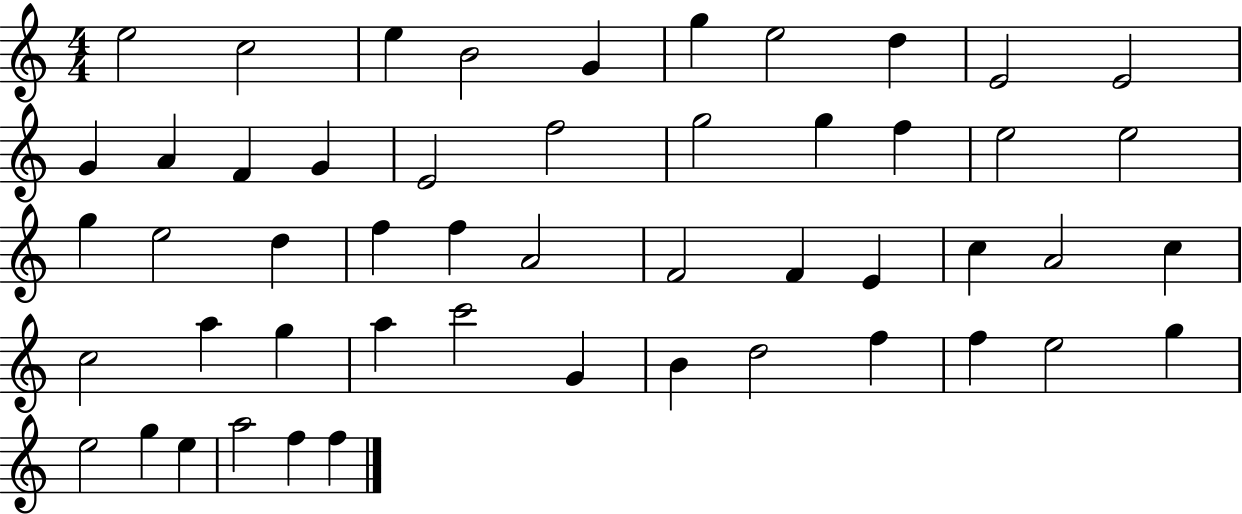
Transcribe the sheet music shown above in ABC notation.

X:1
T:
M:4/4
L:1/8
K:C
e4 c4 | e2 B4 G2 | g2 e4 d2 | E4 E4 |
G2 A2 F2 G2 | E4 f4 | g4 g2 f2 | e4 e4 |
g2 e4 d2 | f2 f2 A4 | F4 F2 E2 | c2 A4 c2 |
c4 a2 g2 | a2 c'4 G2 | B2 d4 f2 | f2 e4 g2 |
e4 g2 e2 | a4 f2 f2 |]